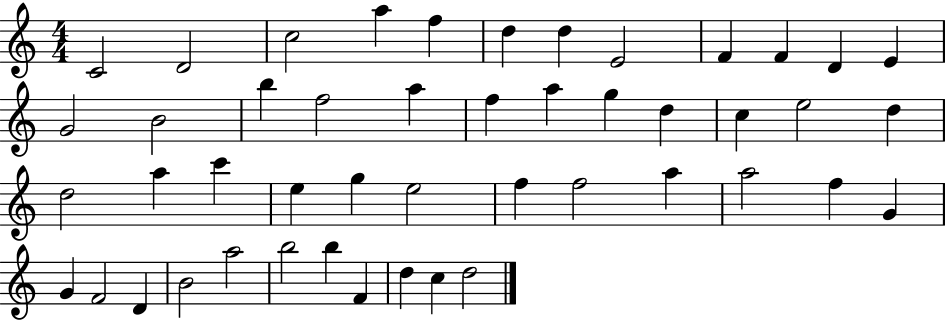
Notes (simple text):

C4/h D4/h C5/h A5/q F5/q D5/q D5/q E4/h F4/q F4/q D4/q E4/q G4/h B4/h B5/q F5/h A5/q F5/q A5/q G5/q D5/q C5/q E5/h D5/q D5/h A5/q C6/q E5/q G5/q E5/h F5/q F5/h A5/q A5/h F5/q G4/q G4/q F4/h D4/q B4/h A5/h B5/h B5/q F4/q D5/q C5/q D5/h